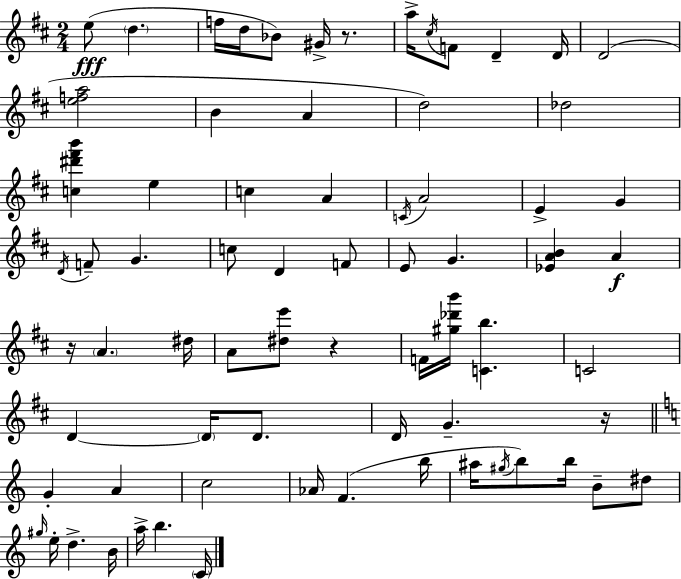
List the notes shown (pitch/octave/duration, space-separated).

E5/e D5/q. F5/s D5/s Bb4/e G#4/s R/e. A5/s {C#5/s} F4/e D4/q D4/s D4/h [E5,F5,A5]/h B4/q A4/q D5/h Db5/h [C5,D#6,F#6,B6]/q E5/q C5/q A4/q {C4/s} A4/h E4/q G4/q {D4/s} F4/e G4/q. C5/e D4/q F4/e E4/e G4/q. [Eb4,A4,B4]/q A4/q R/s A4/q. D#5/s A4/e [D#5,E6]/e R/q F4/s [G#5,Db6,B6]/s [C4,B5]/q. C4/h D4/q D4/s D4/e. D4/s G4/q. R/s G4/q A4/q C5/h Ab4/s F4/q. B5/s A#5/s {G#5/s} B5/e B5/s B4/e D#5/e {G#5/s} E5/s D5/q. B4/s A5/s B5/q. C4/s